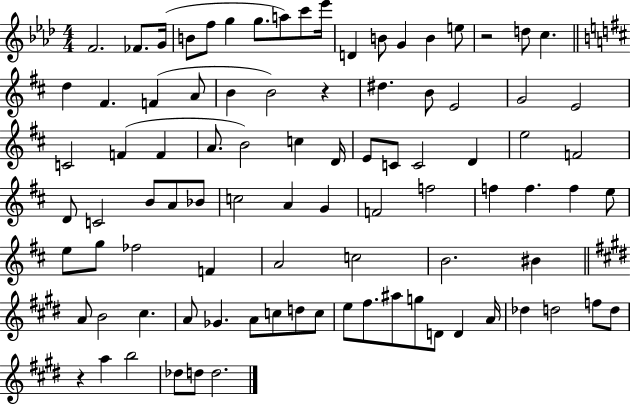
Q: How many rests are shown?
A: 3